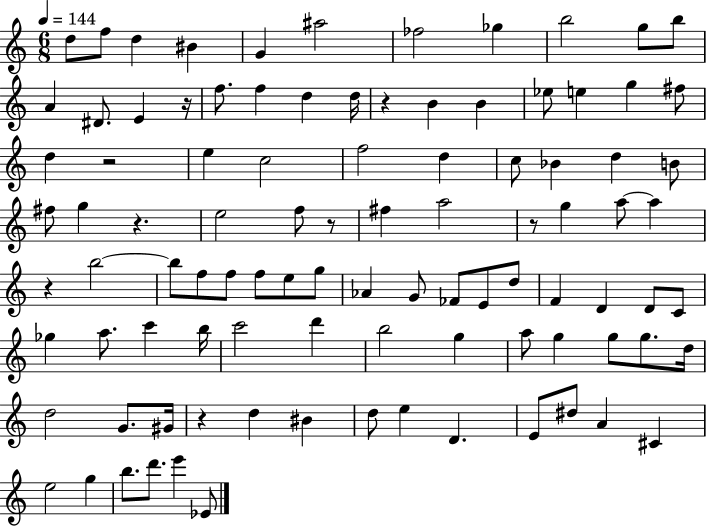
{
  \clef treble
  \numericTimeSignature
  \time 6/8
  \key c \major
  \tempo 4 = 144
  d''8 f''8 d''4 bis'4 | g'4 ais''2 | fes''2 ges''4 | b''2 g''8 b''8 | \break a'4 dis'8. e'4 r16 | f''8. f''4 d''4 d''16 | r4 b'4 b'4 | ees''8 e''4 g''4 fis''8 | \break d''4 r2 | e''4 c''2 | f''2 d''4 | c''8 bes'4 d''4 b'8 | \break fis''8 g''4 r4. | e''2 f''8 r8 | fis''4 a''2 | r8 g''4 a''8~ a''4 | \break r4 b''2~ | b''8 f''8 f''8 f''8 e''8 g''8 | aes'4 g'8 fes'8 e'8 d''8 | f'4 d'4 d'8 c'8 | \break ges''4 a''8. c'''4 b''16 | c'''2 d'''4 | b''2 g''4 | a''8 g''4 g''8 g''8. d''16 | \break d''2 g'8. gis'16 | r4 d''4 bis'4 | d''8 e''4 d'4. | e'8 dis''8 a'4 cis'4 | \break e''2 g''4 | b''8. d'''8. e'''4 ees'8 | \bar "|."
}